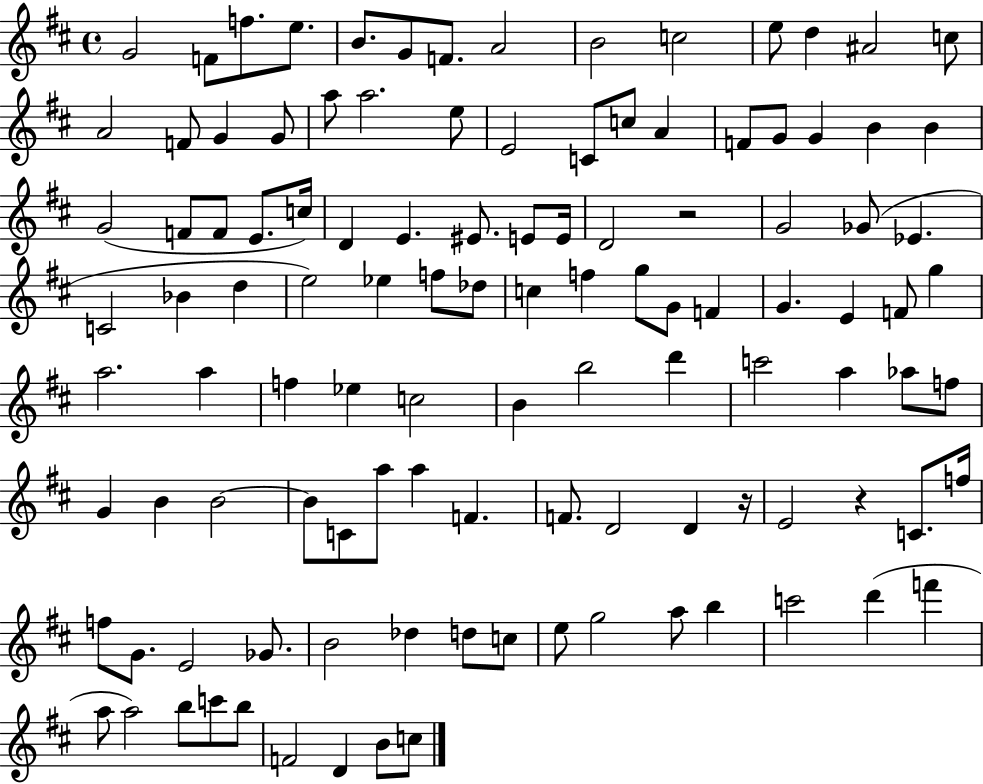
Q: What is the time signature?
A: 4/4